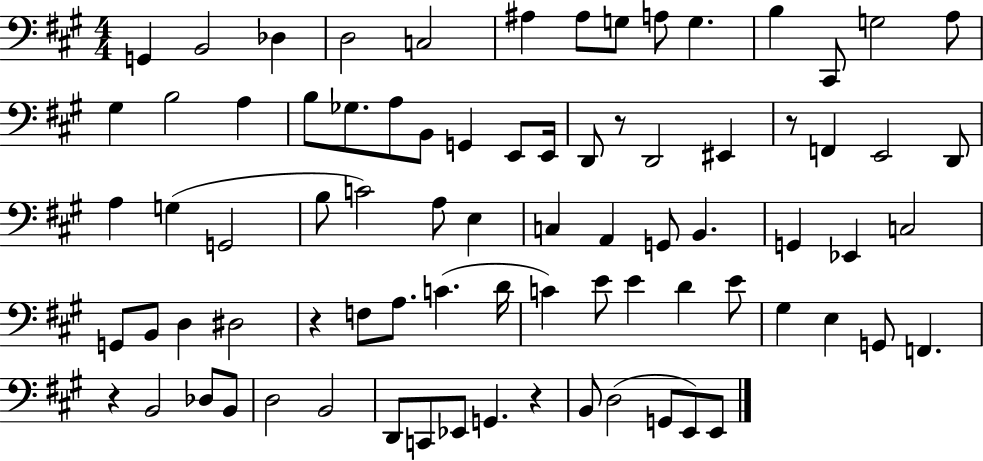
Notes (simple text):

G2/q B2/h Db3/q D3/h C3/h A#3/q A#3/e G3/e A3/e G3/q. B3/q C#2/e G3/h A3/e G#3/q B3/h A3/q B3/e Gb3/e. A3/e B2/e G2/q E2/e E2/s D2/e R/e D2/h E#2/q R/e F2/q E2/h D2/e A3/q G3/q G2/h B3/e C4/h A3/e E3/q C3/q A2/q G2/e B2/q. G2/q Eb2/q C3/h G2/e B2/e D3/q D#3/h R/q F3/e A3/e. C4/q. D4/s C4/q E4/e E4/q D4/q E4/e G#3/q E3/q G2/e F2/q. R/q B2/h Db3/e B2/e D3/h B2/h D2/e C2/e Eb2/e G2/q. R/q B2/e D3/h G2/e E2/e E2/e